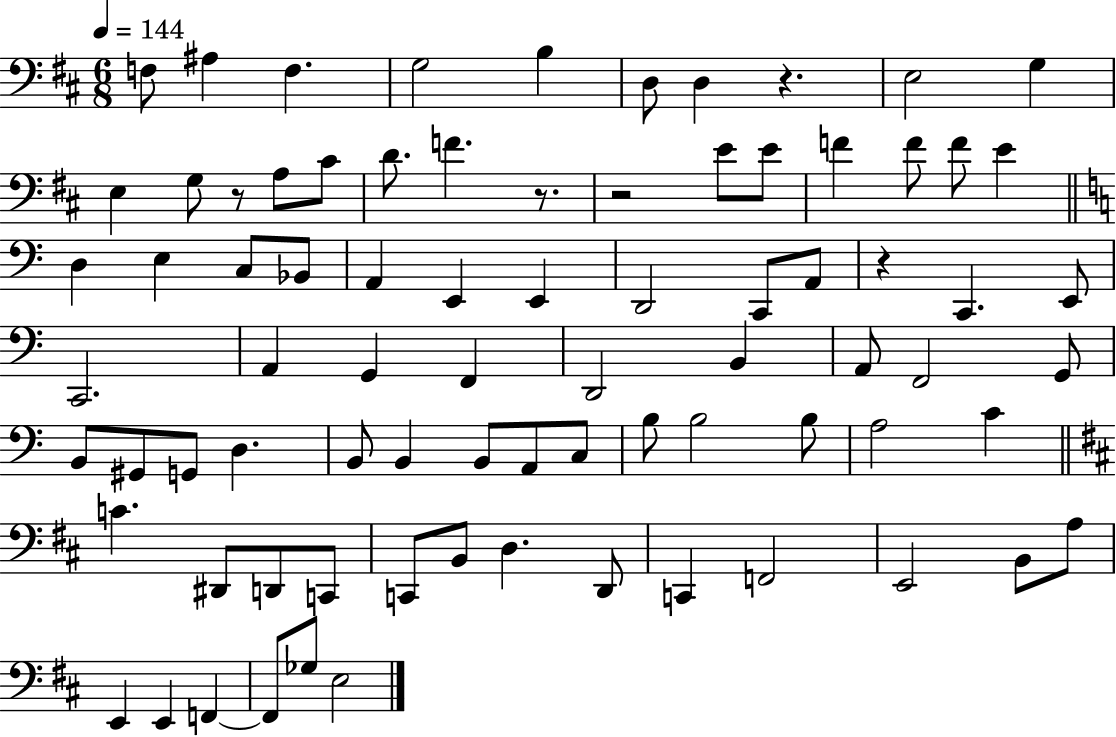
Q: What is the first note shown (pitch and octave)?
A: F3